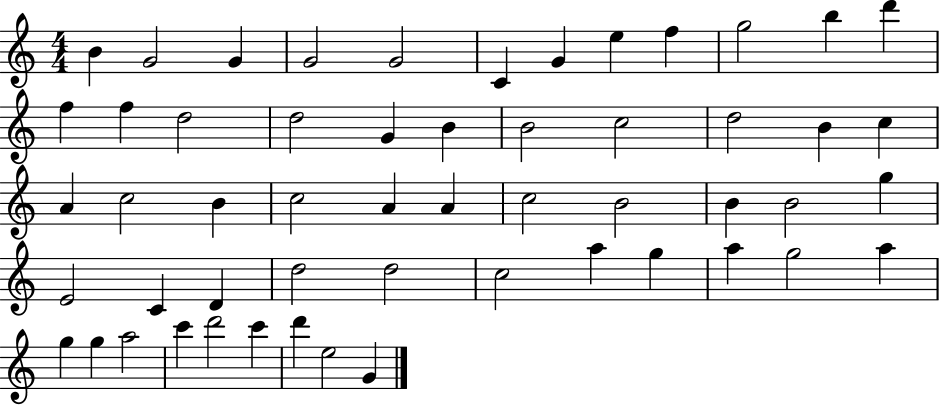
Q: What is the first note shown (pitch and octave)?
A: B4